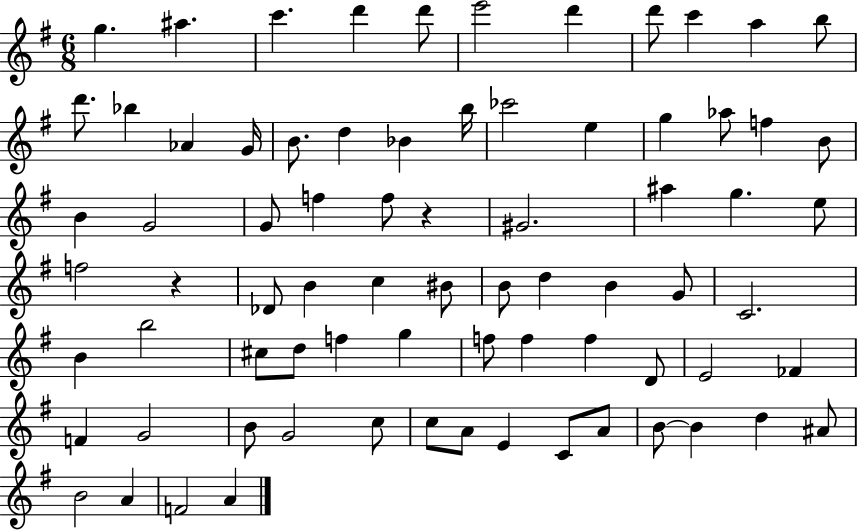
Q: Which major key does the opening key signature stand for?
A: G major